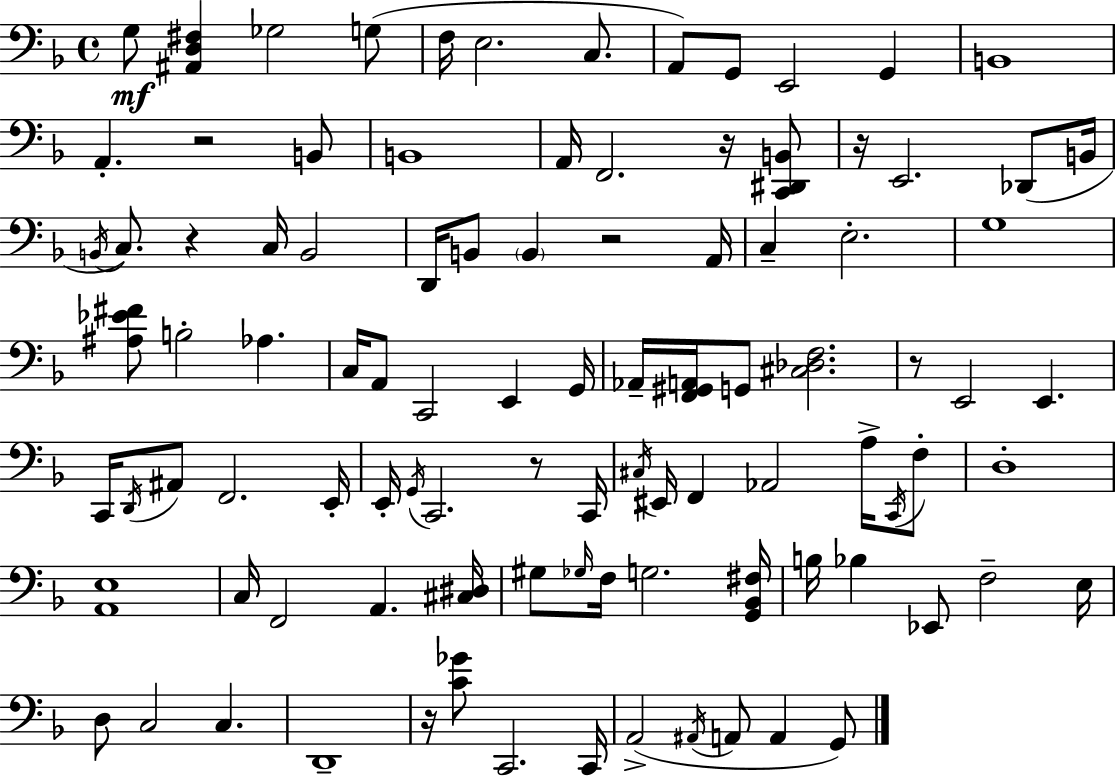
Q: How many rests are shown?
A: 8